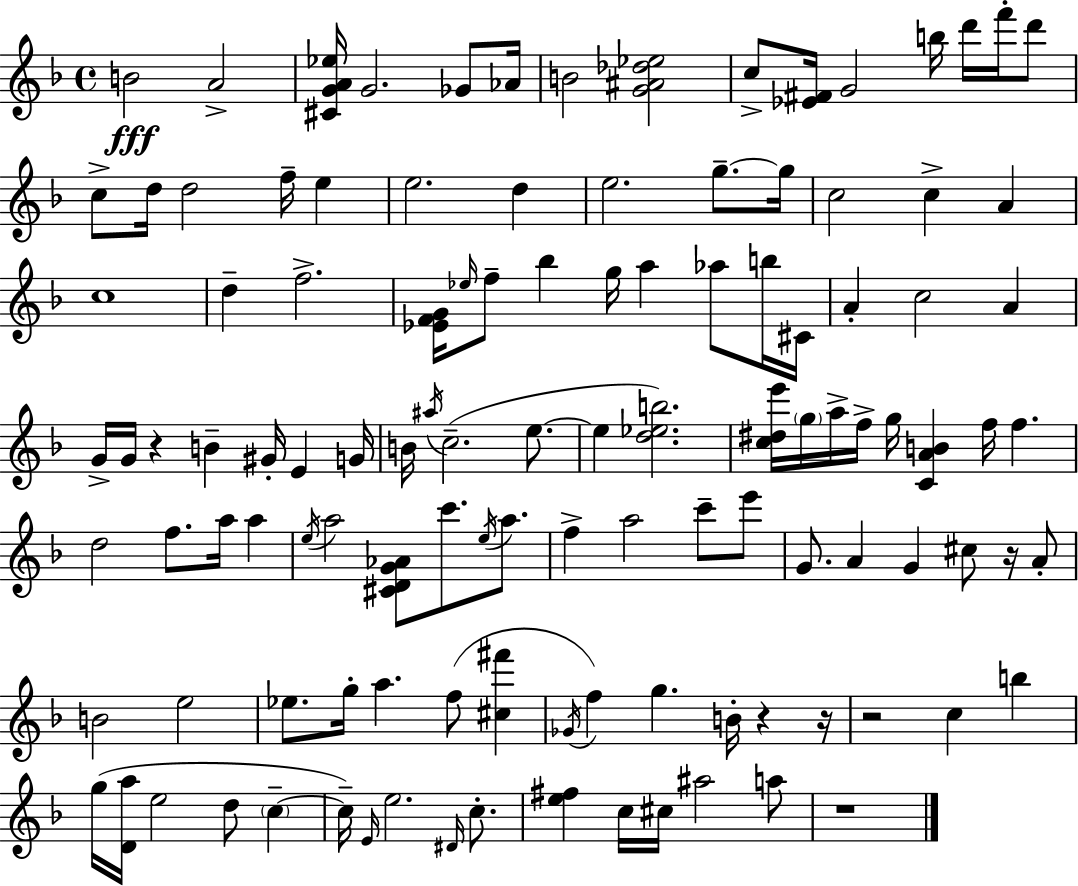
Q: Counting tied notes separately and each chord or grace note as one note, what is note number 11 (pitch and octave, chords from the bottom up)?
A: G4